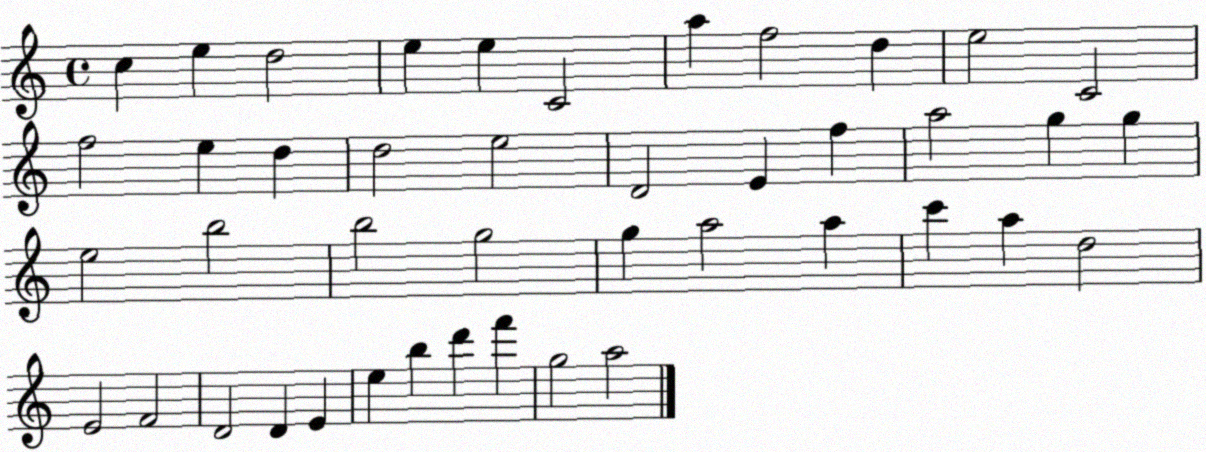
X:1
T:
M:C
L:1/8
K:C
c2 e2 d4 | e2 e2 C4 | a2 f4 d2 | e4 C4 |
f4 e2 d2 | d4 e4 | D4 E2 f2 | a4 g2 g2 |
e4 b4 | b4 g4 | g2 a4 a2 | c'2 a2 d4 |
E4 F4 | D4 D2 E2 | e2 b2 d'2 f'2 | g4 a4 |]